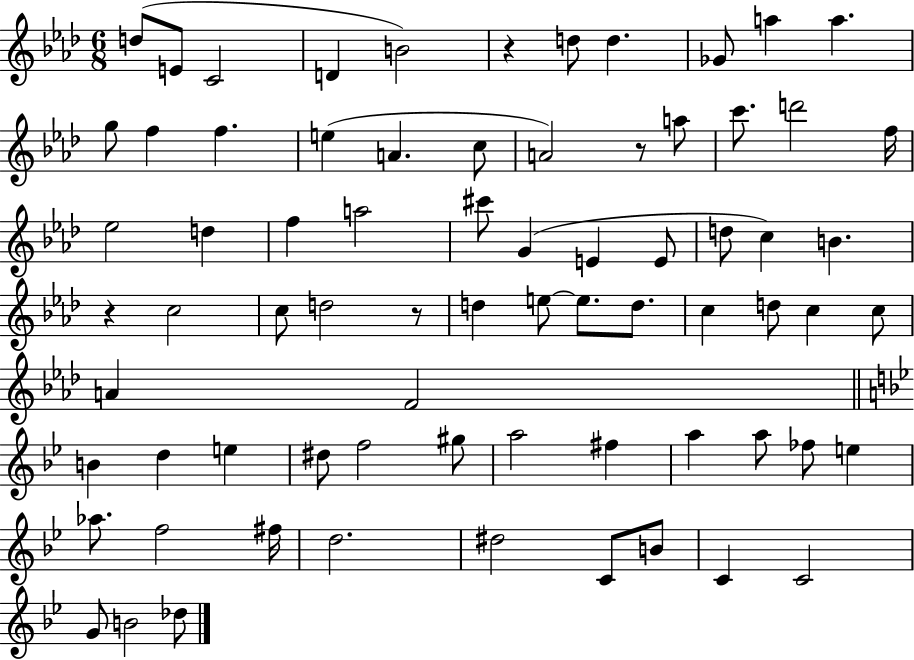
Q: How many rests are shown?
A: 4